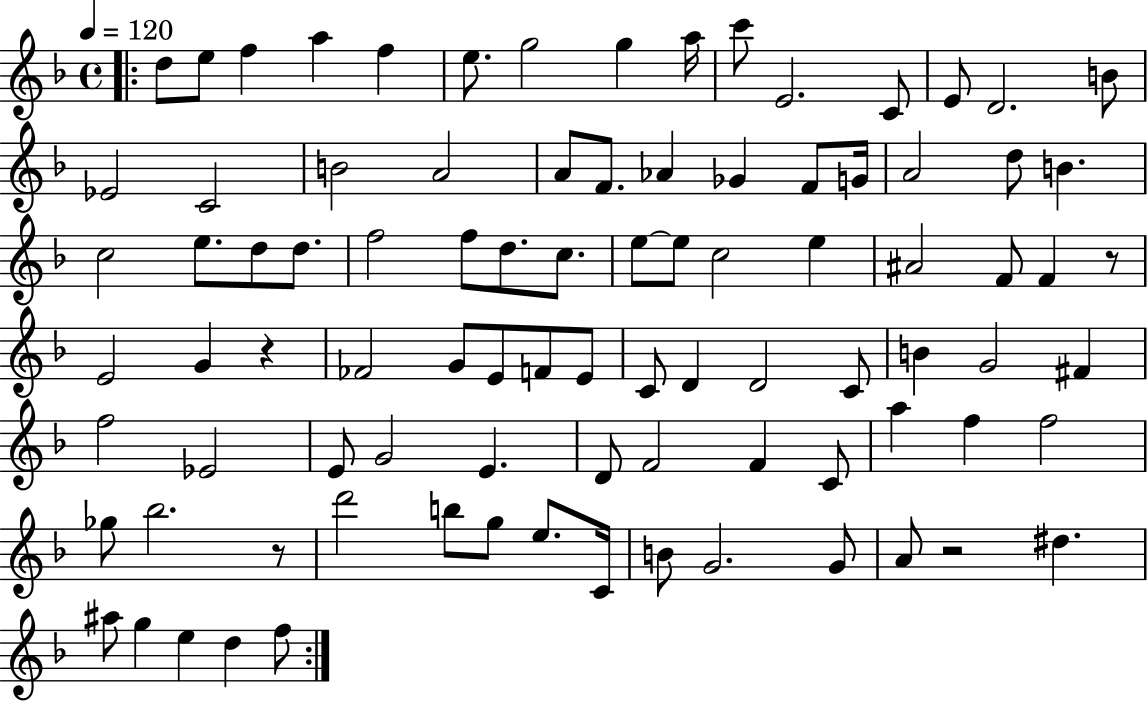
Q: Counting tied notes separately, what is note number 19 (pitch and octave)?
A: A4